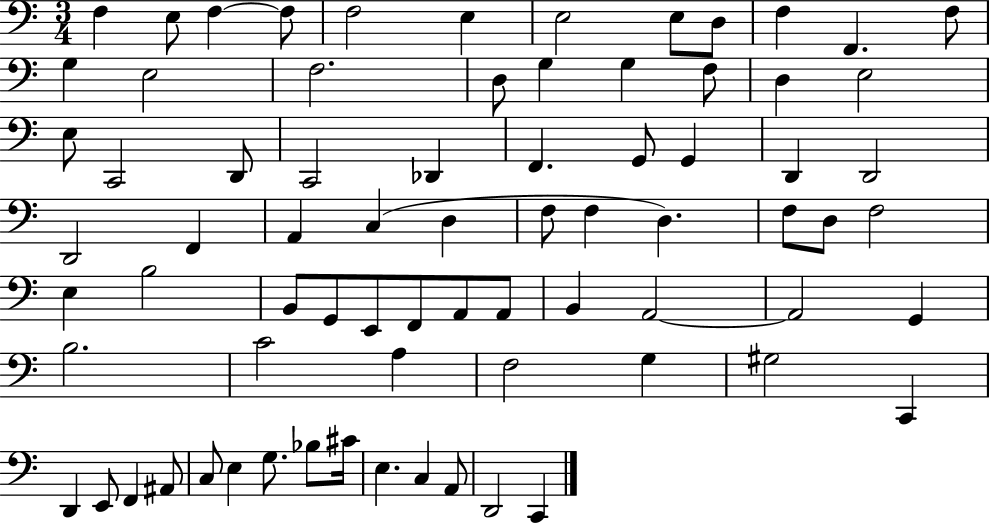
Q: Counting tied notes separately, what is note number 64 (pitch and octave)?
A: F2